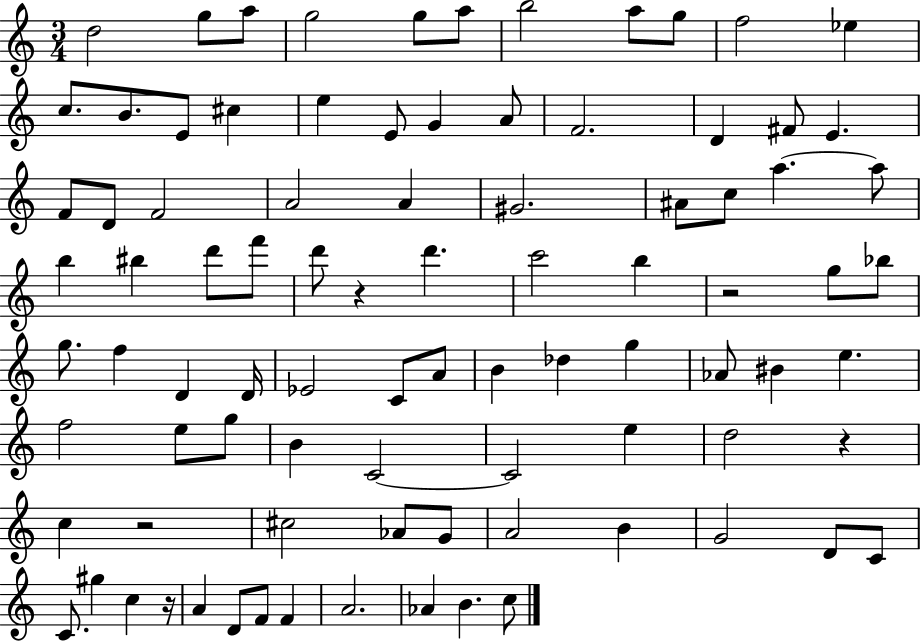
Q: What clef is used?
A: treble